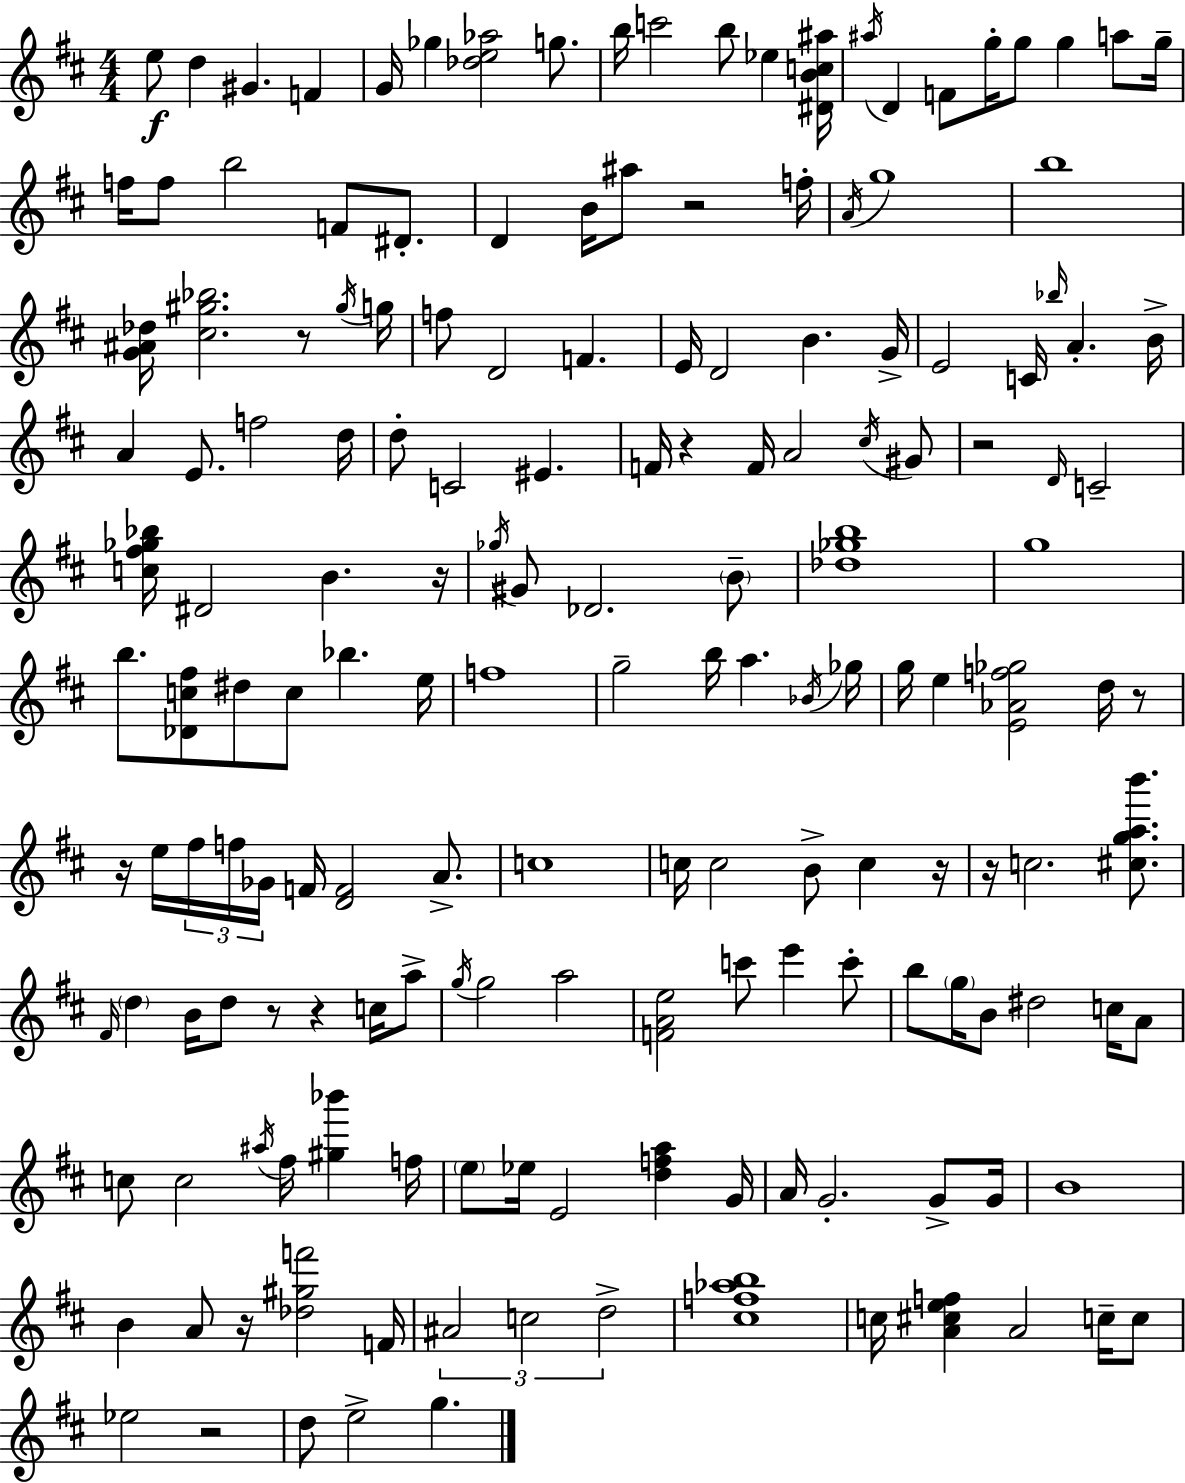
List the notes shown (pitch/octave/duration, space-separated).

E5/e D5/q G#4/q. F4/q G4/s Gb5/q [Db5,E5,Ab5]/h G5/e. B5/s C6/h B5/e Eb5/q [D#4,B4,C5,A#5]/s {A#5/s} D4/q F4/e G5/s G5/e G5/q A5/e G5/s F5/s F5/e B5/h F4/e D#4/e. D4/q B4/s A#5/e R/h F5/s {A4/s} G5/w B5/w [G4,A#4,Db5]/s [C#5,G#5,Bb5]/h. R/e {G#5/s} G5/s F5/e D4/h F4/q. E4/s D4/h B4/q. G4/s E4/h C4/s {Bb5/s} A4/q. B4/s A4/q E4/e. F5/h D5/s D5/e C4/h E#4/q. F4/s R/q F4/s A4/h {C#5/s} G#4/e R/h {D4/s} C4/h [C5,F#5,Gb5,Bb5]/s D#4/h B4/q. R/s {Gb5/s} G#4/e Db4/h. B4/e [Db5,Gb5,B5]/w G5/w B5/e. [Db4,C5,F#5]/e D#5/e C5/e Bb5/q. E5/s F5/w G5/h B5/s A5/q. {Bb4/s} Gb5/s G5/s E5/q [E4,Ab4,F5,Gb5]/h D5/s R/e R/s E5/s 3(F#5/s F5/s Gb4/s) F4/s [D4,F4]/h A4/e. C5/w C5/s C5/h B4/e C5/q R/s R/s C5/h. [C#5,G5,A5,B6]/e. {F#4/s} D5/q B4/s D5/e R/e R/q C5/s A5/e {G5/s} G5/h A5/h [F4,A4,E5]/h C6/e E6/q C6/e B5/e G5/s B4/e D#5/h C5/s A4/e C5/e C5/h {A#5/s} F#5/s [G#5,Bb6]/q F5/s E5/e Eb5/s E4/h [D5,F5,A5]/q G4/s A4/s G4/h. G4/e G4/s B4/w B4/q A4/e R/s [Db5,G#5,F6]/h F4/s 3(A#4/h C5/h D5/h) [C#5,F5,Ab5,B5]/w C5/s [A4,C#5,E5,F5]/q A4/h C5/s C5/e Eb5/h R/h D5/e E5/h G5/q.